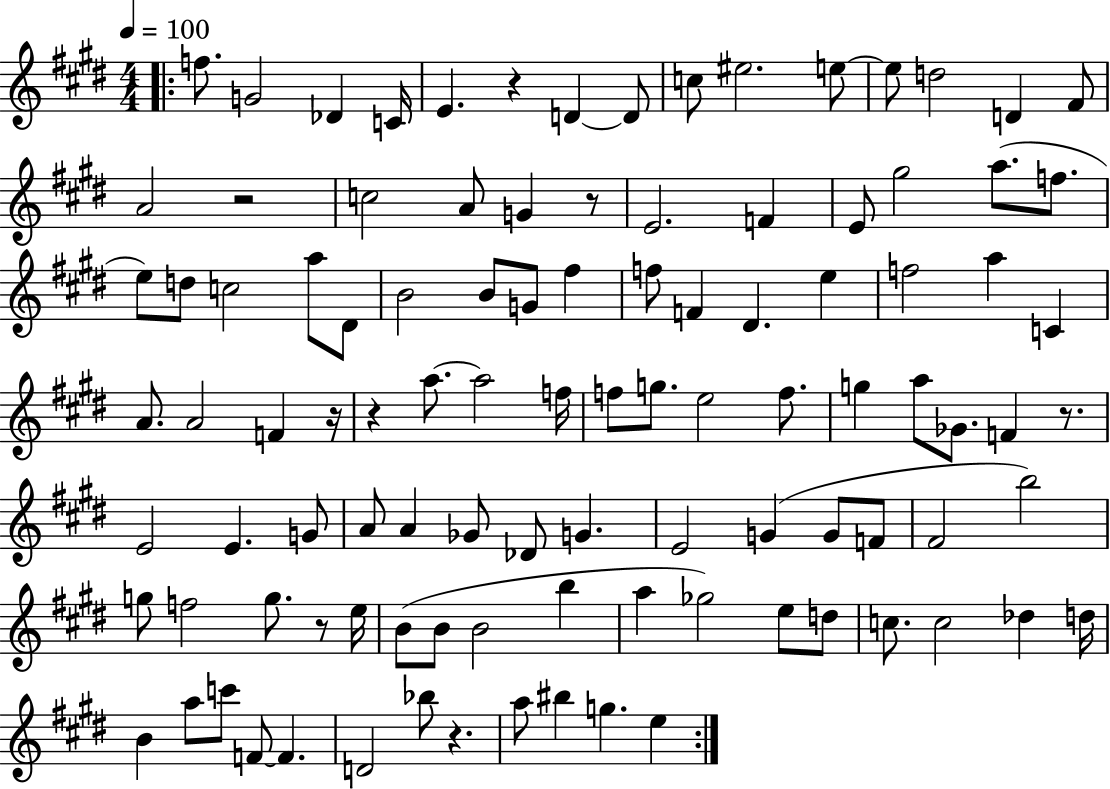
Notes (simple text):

F5/e. G4/h Db4/q C4/s E4/q. R/q D4/q D4/e C5/e E#5/h. E5/e E5/e D5/h D4/q F#4/e A4/h R/h C5/h A4/e G4/q R/e E4/h. F4/q E4/e G#5/h A5/e. F5/e. E5/e D5/e C5/h A5/e D#4/e B4/h B4/e G4/e F#5/q F5/e F4/q D#4/q. E5/q F5/h A5/q C4/q A4/e. A4/h F4/q R/s R/q A5/e. A5/h F5/s F5/e G5/e. E5/h F5/e. G5/q A5/e Gb4/e. F4/q R/e. E4/h E4/q. G4/e A4/e A4/q Gb4/e Db4/e G4/q. E4/h G4/q G4/e F4/e F#4/h B5/h G5/e F5/h G5/e. R/e E5/s B4/e B4/e B4/h B5/q A5/q Gb5/h E5/e D5/e C5/e. C5/h Db5/q D5/s B4/q A5/e C6/e F4/e F4/q. D4/h Bb5/e R/q. A5/e B#5/q G5/q. E5/q